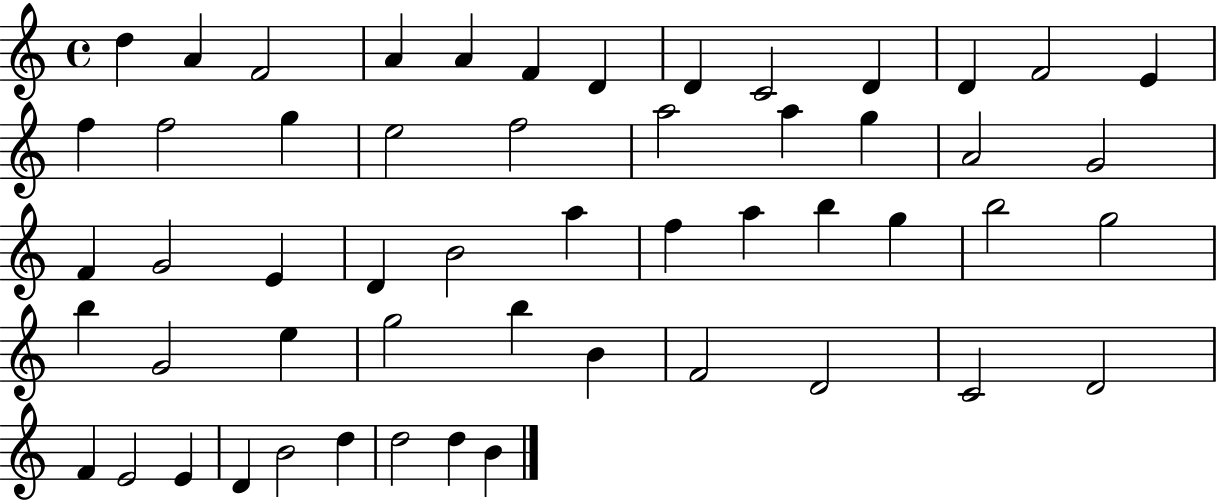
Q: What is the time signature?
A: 4/4